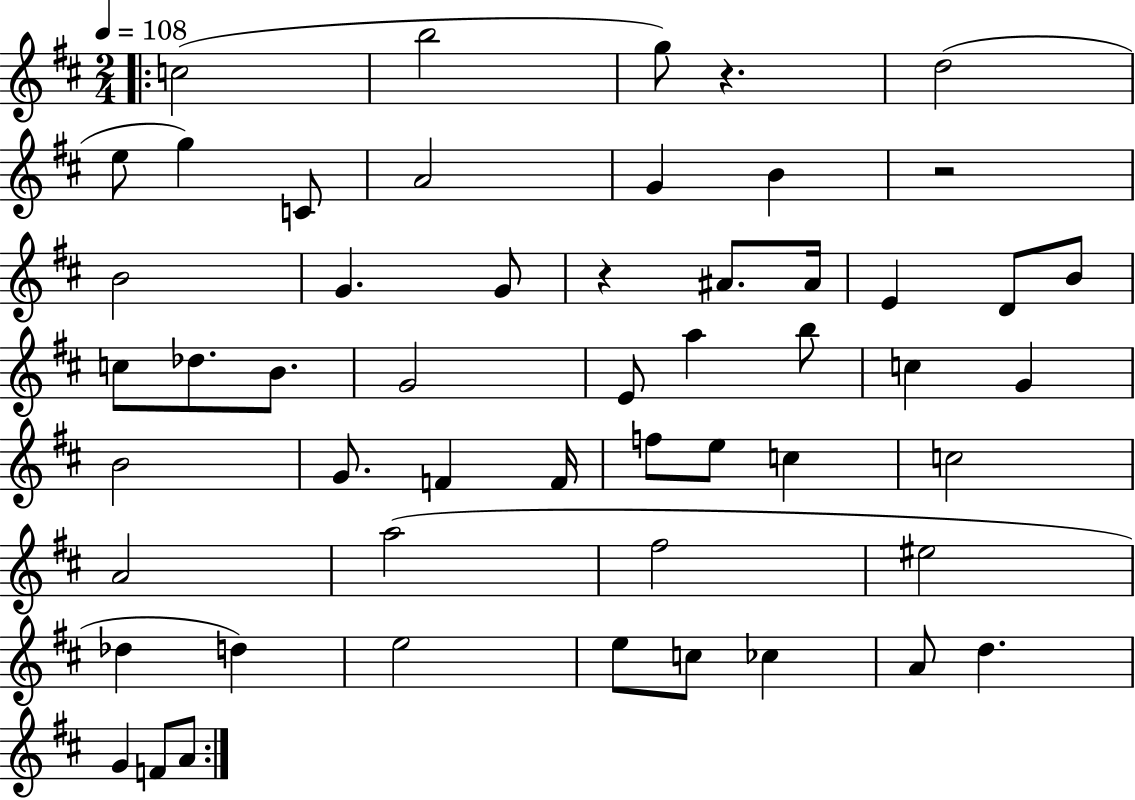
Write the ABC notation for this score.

X:1
T:
M:2/4
L:1/8
Q:1/4=108
K:D
|: (=c4 | b4 | g) z3 | (d4 |
e g2) =C | A4 | G2 B2 | z4 |
B4 | G3 G | z2 ^A3/2 ^A/2 | E2 D B |
=c _d3/2 B3/2 | G4 | E a2 b | =c2 G2 |
B4 | G3/2 =F2 =F/2 | =f e =c2 | =c4 |
A4 | (a4 | f4 | ^e4 |
_d2 =d2) | e4 | e =c _c2 | A d3 |
G2 =F A :|